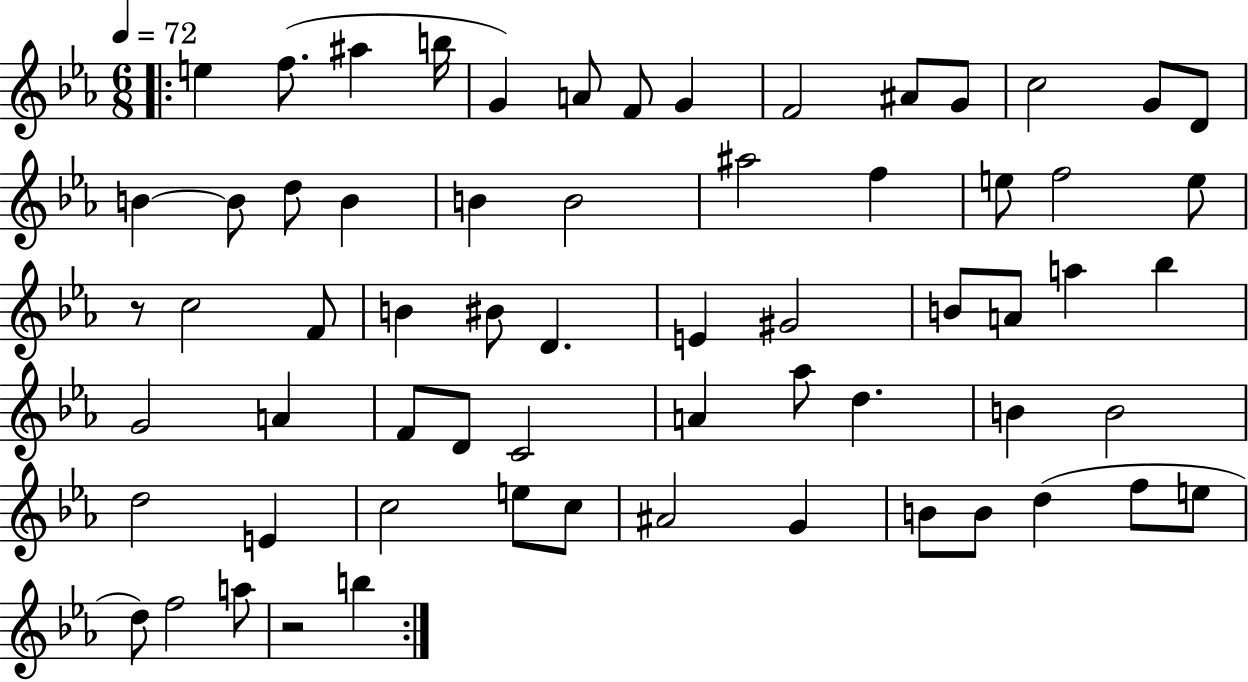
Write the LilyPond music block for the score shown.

{
  \clef treble
  \numericTimeSignature
  \time 6/8
  \key ees \major
  \tempo 4 = 72
  \repeat volta 2 { \bar ".|:" e''4 f''8.( ais''4 b''16 | g'4) a'8 f'8 g'4 | f'2 ais'8 g'8 | c''2 g'8 d'8 | \break b'4~ b'8 d''8 b'4 | b'4 b'2 | ais''2 f''4 | e''8 f''2 e''8 | \break r8 c''2 f'8 | b'4 bis'8 d'4. | e'4 gis'2 | b'8 a'8 a''4 bes''4 | \break g'2 a'4 | f'8 d'8 c'2 | a'4 aes''8 d''4. | b'4 b'2 | \break d''2 e'4 | c''2 e''8 c''8 | ais'2 g'4 | b'8 b'8 d''4( f''8 e''8 | \break d''8) f''2 a''8 | r2 b''4 | }
}